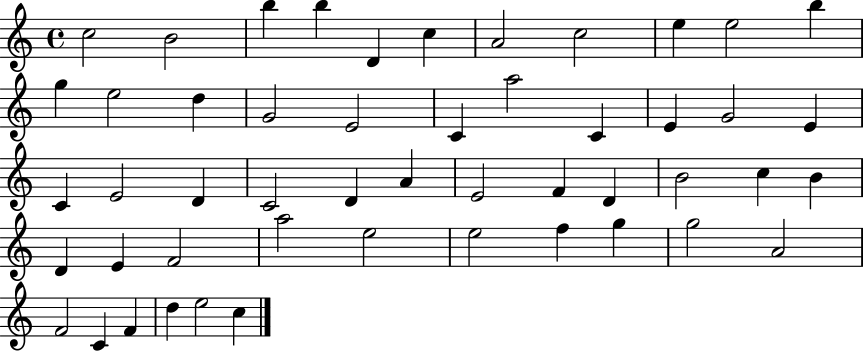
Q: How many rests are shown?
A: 0